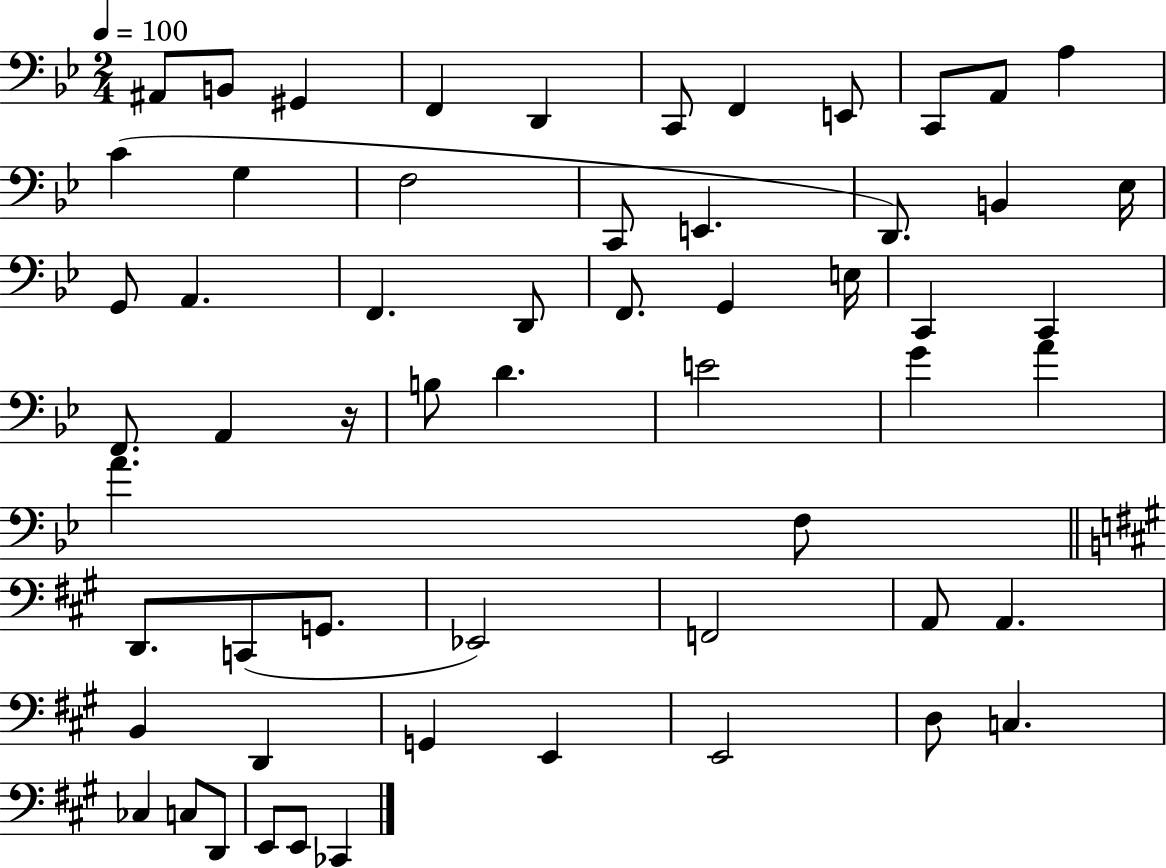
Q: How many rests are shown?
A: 1